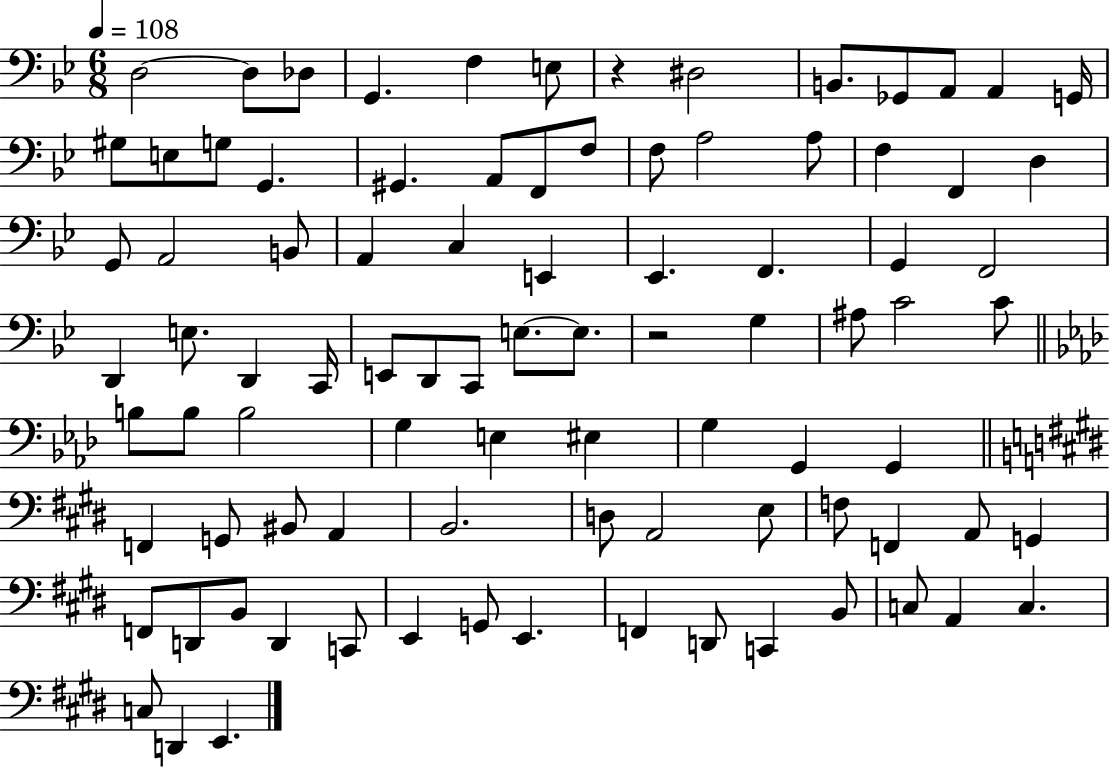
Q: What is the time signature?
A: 6/8